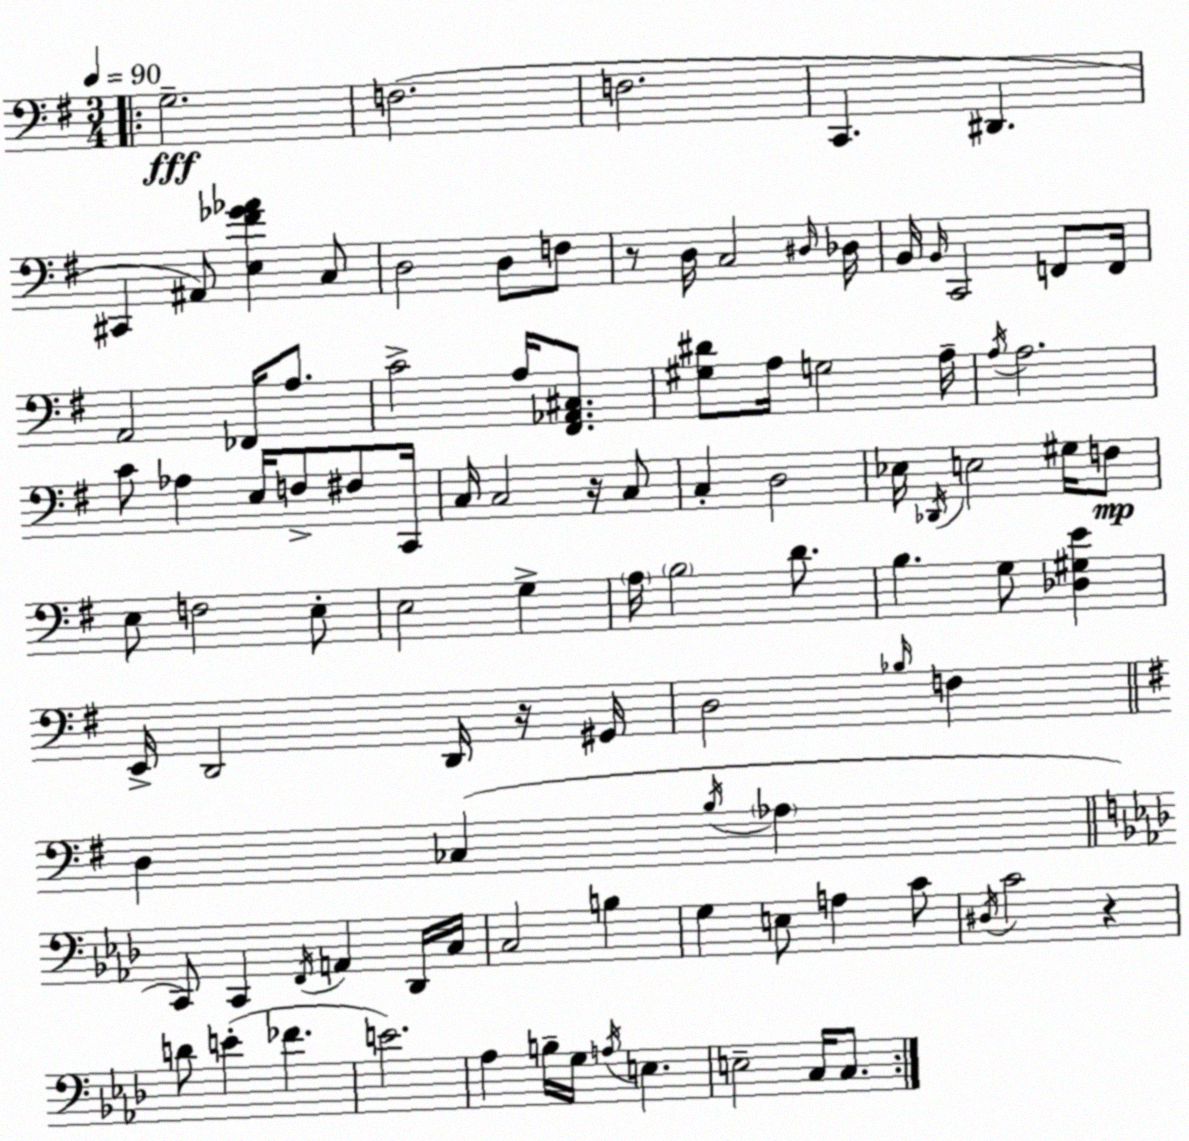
X:1
T:
M:3/4
L:1/8
Q:1/4=90
K:Em clef=bass
|: !fff!!tenuto!G,6 | (=F,6 | =F,6 | C,,3 ^D,,3 |
^C,,2 ^A,,) [E,F_G_A]2 =C, | D,4 D, =F, | z D,/2 C,4 {^D,/2} _D,/2 | B,,/2 {B,,/2} C,,4 =F,, =F,,/2 |
A,,4 _F,,/2 A,3/2 | !accent!C4 A,/2 [F,,_A,,^C,]3/2 | [^G,^D] A,/2 =G,4 !tenuto!A,/2 | {/A,/2} A,6 |
C _A,2 E,/2 !accent!=F, ^F, C,,/2 | C,/2 C,4 z/2 C, | .C,2 D,4 | _E,/2 {/_D,,/2} =E,4 ^G,/2 !mp!=F, |
E, =F,4 .E, | E,4 !accent!G,2 | A,/2 B,4 D3/2 | B,3 G, [_D,^G,E]2 |
!accent!E,,/2 D,,4 D,,/2 z/2 ^G,,/2 | D,4 {_B,/2} =F,2 ||
K:G clef=bass
D,2 (_C,2 {/B,/2} _A,2 ||
K:Ab clef=bass
C,,) C,,2 {/F,,/2} =A,,2 D,,/2 C,/2 | C,4 =B,2 | G,2 =E, =A,2 C | {/^D,/2} C4 z2 |
=D (.=E2 _F3 | =E6) | A,2 !tenuto!=B,/2 G,/2 {/=A,/2} =E,3 | !tenuto!=E,4 C,/2 C,3/2 :|